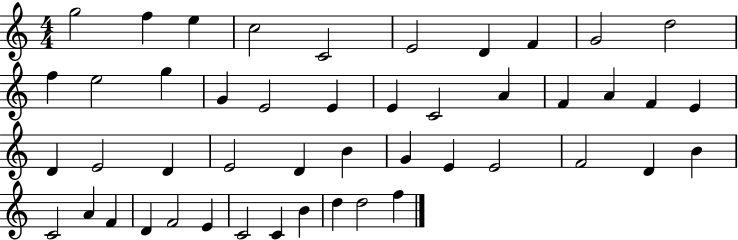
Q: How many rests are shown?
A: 0